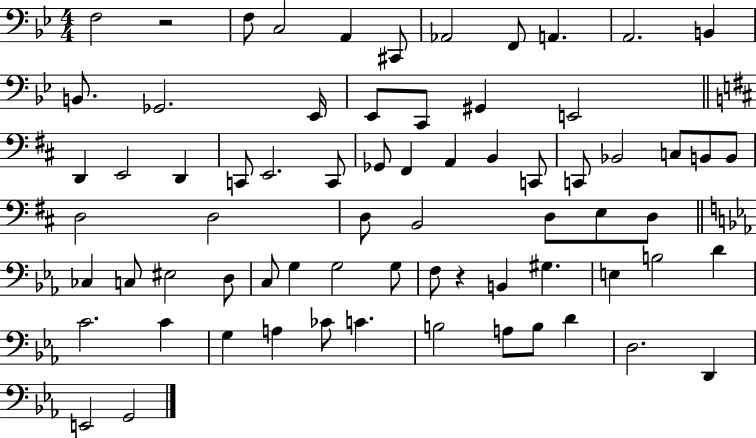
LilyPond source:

{
  \clef bass
  \numericTimeSignature
  \time 4/4
  \key bes \major
  f2 r2 | f8 c2 a,4 cis,8 | aes,2 f,8 a,4. | a,2. b,4 | \break b,8. ges,2. ees,16 | ees,8 c,8 gis,4 e,2 | \bar "||" \break \key d \major d,4 e,2 d,4 | c,8 e,2. c,8 | ges,8 fis,4 a,4 b,4 c,8 | c,8 bes,2 c8 b,8 b,8 | \break d2 d2 | d8 b,2 d8 e8 d8 | \bar "||" \break \key ees \major ces4 c8 eis2 d8 | c8 g4 g2 g8 | f8 r4 b,4 gis4. | e4 b2 d'4 | \break c'2. c'4 | g4 a4 ces'8 c'4. | b2 a8 b8 d'4 | d2. d,4 | \break e,2 g,2 | \bar "|."
}